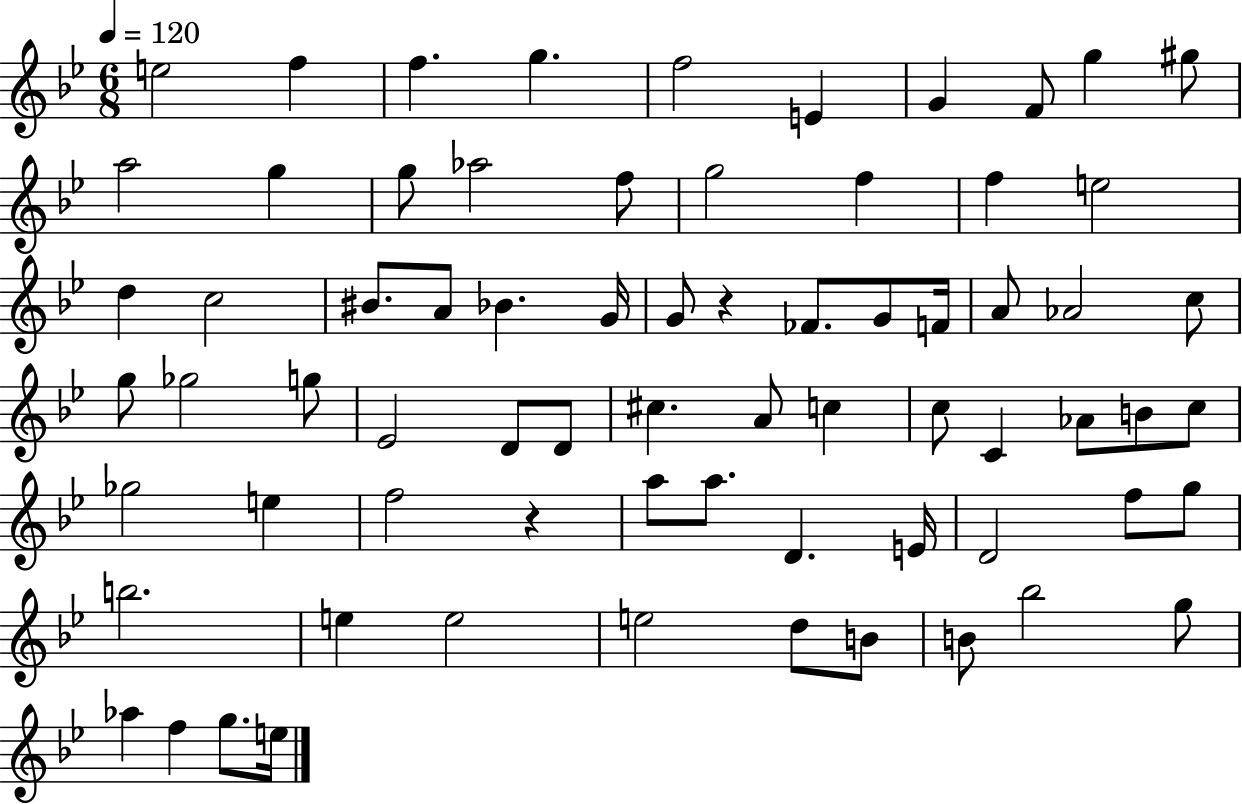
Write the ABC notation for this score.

X:1
T:
M:6/8
L:1/8
Q:1/4=120
K:Bb
=e4 f2 | f3 g3 | f4 =E2 | G2 F g2 ^g |
a4 g2 | g _a4 f | g4 f2 | f2 =e4 |
d2 c4 | ^B3/2 A _B3 G/2 | G z2 _F3/2 G =F/2 | A _A4 c |
g _g4 =g | E4 D D | ^c3 A =c2 | c C2 _A =B c |
_g4 =e2 | f4 z2 | a a3/2 D3 =E/2 | D4 f g |
=b6 | =e2 =e4 | =e4 d =B | =B _b4 g |
_a2 f2 g3/2 =e/2 |]